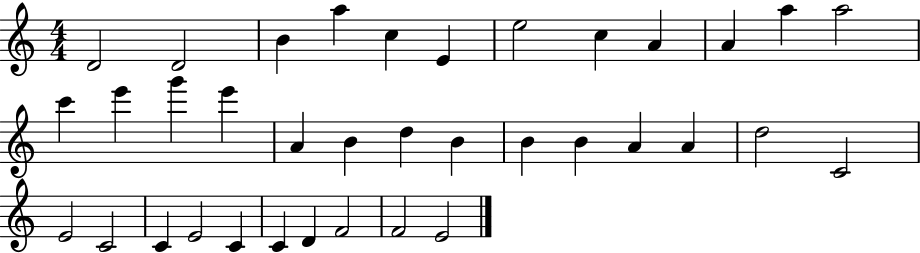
D4/h D4/h B4/q A5/q C5/q E4/q E5/h C5/q A4/q A4/q A5/q A5/h C6/q E6/q G6/q E6/q A4/q B4/q D5/q B4/q B4/q B4/q A4/q A4/q D5/h C4/h E4/h C4/h C4/q E4/h C4/q C4/q D4/q F4/h F4/h E4/h